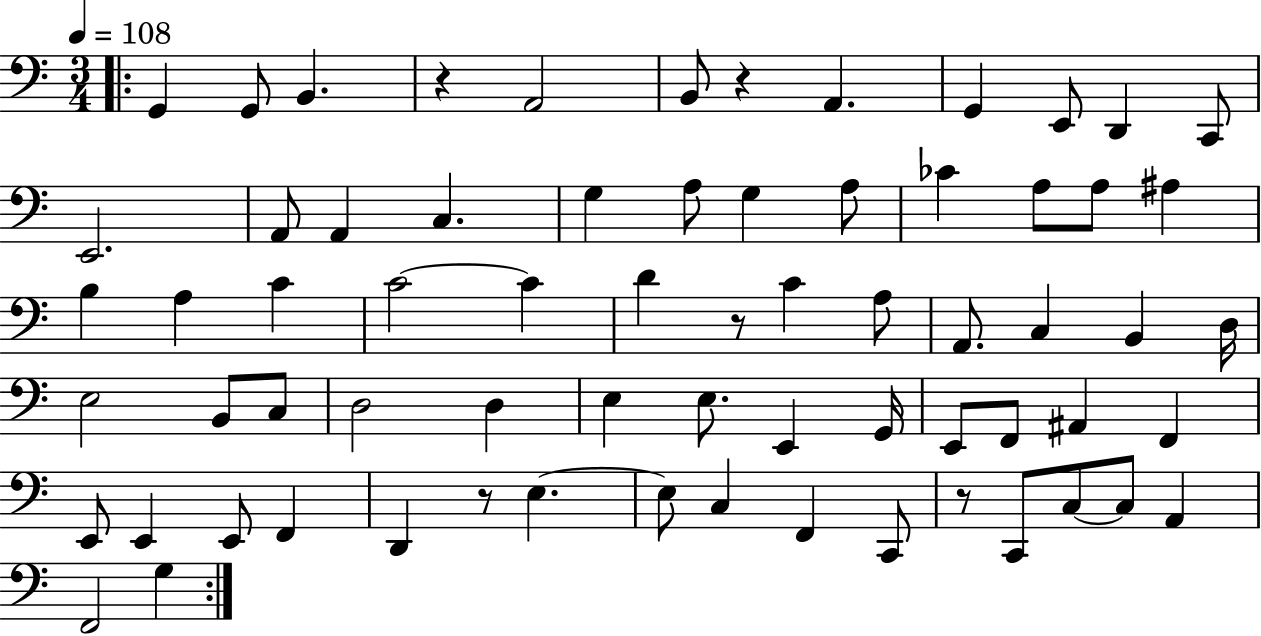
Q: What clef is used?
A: bass